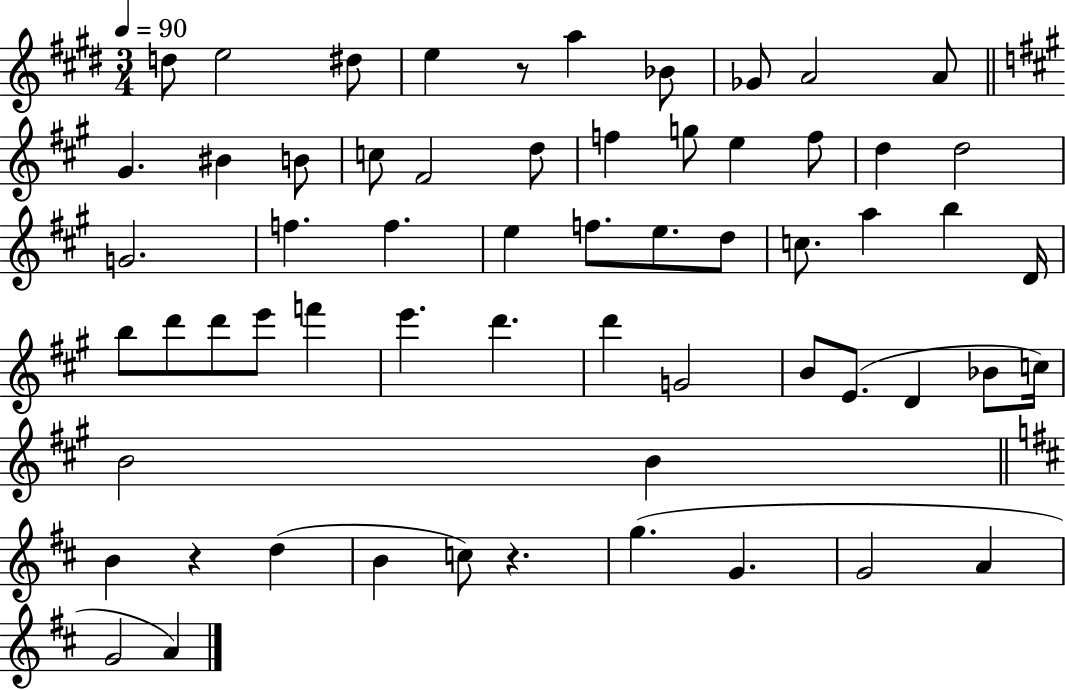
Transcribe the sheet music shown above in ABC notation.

X:1
T:
M:3/4
L:1/8
Q:1/4=90
K:E
=d e4 ^d | e2 z a2 _B | _G A4 A ||
K:A
G3 ^B2 =B | =c F4 d | =f2 =g e2 =f | d2 d4 |
=G6 | =f3 =f3 | e2 =f3/2 e3/2 d | =c3/2 a2 b2 D/2 |
b d' d' e' =f'2 | e'3 d'3 | d'2 =G4 | B (E3/2 D2 _B =c/2) |
B4 B2 ||
K:D
B2 z2 (d2 | B2 =c) z3 | (g3 G3 | G4 A2 |
G4 A2) |]